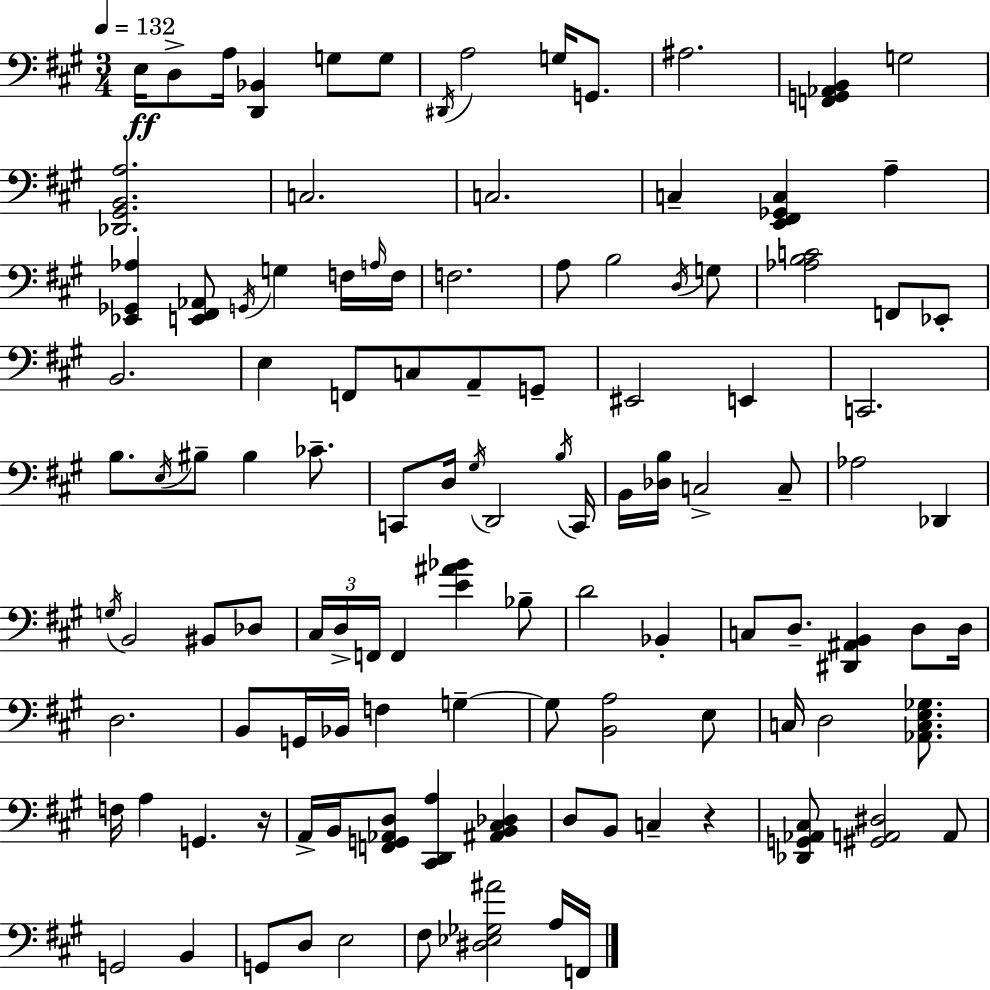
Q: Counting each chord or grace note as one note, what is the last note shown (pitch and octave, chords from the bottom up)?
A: F2